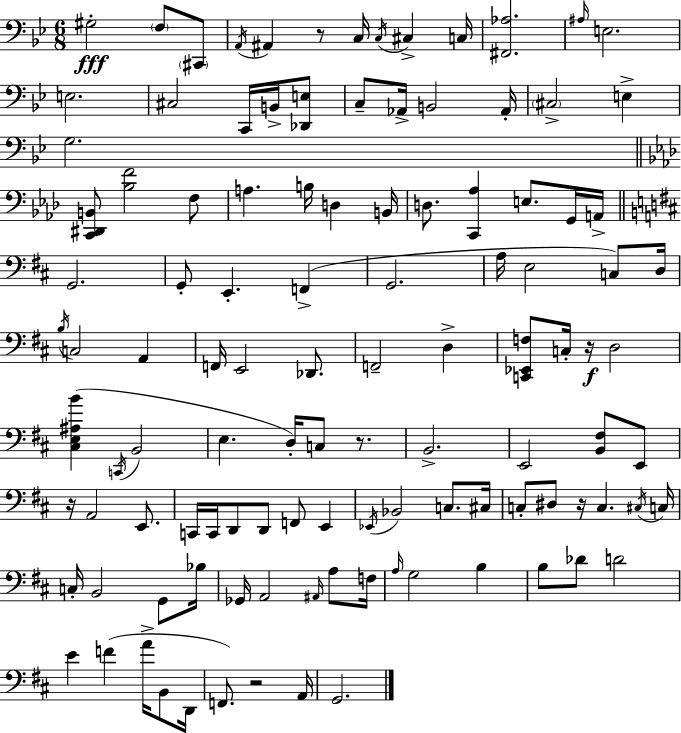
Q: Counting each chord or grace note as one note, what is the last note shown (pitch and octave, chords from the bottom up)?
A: G2